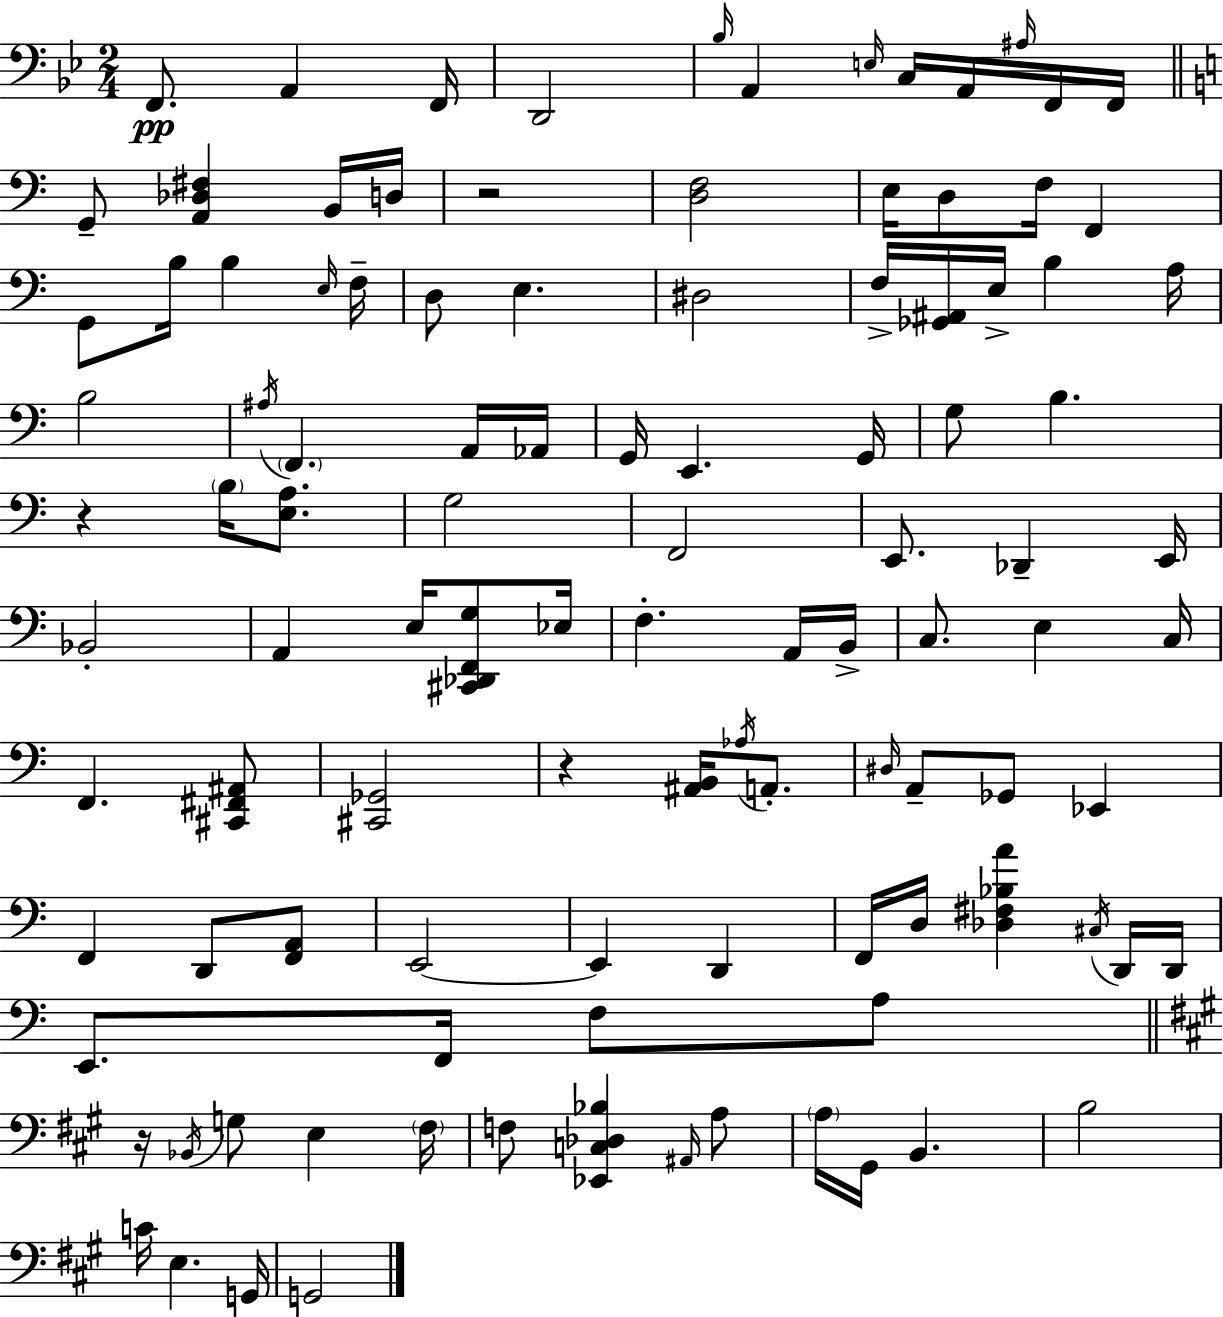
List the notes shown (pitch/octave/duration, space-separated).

F2/e. A2/q F2/s D2/h {Bb3/s} A2/q {E3/s} C3/s A2/s {A#3/s} F2/s F2/s G2/e [A2,Db3,F#3]/q B2/s D3/s R/h [D3,F3]/h E3/s D3/e F3/s F2/q G2/e B3/s B3/q {E3/s} F3/s D3/e E3/q. D#3/h F3/s [Gb2,A#2]/s E3/s B3/q A3/s B3/h {A#3/s} F2/q. A2/s Ab2/s G2/s E2/q. G2/s G3/e B3/q. R/q B3/s [E3,A3]/e. G3/h F2/h E2/e. Db2/q E2/s Bb2/h A2/q E3/s [C#2,Db2,F2,G3]/e Eb3/s F3/q. A2/s B2/s C3/e. E3/q C3/s F2/q. [C#2,F#2,A#2]/e [C#2,Gb2]/h R/q [A#2,B2]/s {Ab3/s} A2/e. {D#3/s} A2/e Gb2/e Eb2/q F2/q D2/e [F2,A2]/e E2/h E2/q D2/q F2/s D3/s [Db3,F#3,Bb3,A4]/q {C#3/s} D2/s D2/s E2/e. F2/s F3/e A3/e R/s {Bb2/s} G3/e E3/q F#3/s F3/e [Eb2,C3,Db3,Bb3]/q {A#2/s} A3/e A3/s G#2/s B2/q. B3/h C4/s E3/q. G2/s G2/h